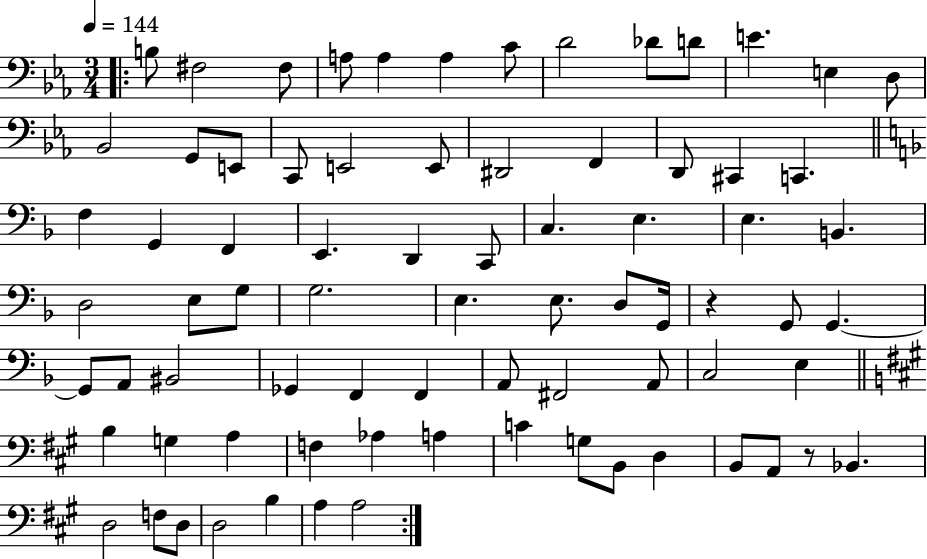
{
  \clef bass
  \numericTimeSignature
  \time 3/4
  \key ees \major
  \tempo 4 = 144
  \repeat volta 2 { \bar ".|:" b8 fis2 fis8 | a8 a4 a4 c'8 | d'2 des'8 d'8 | e'4. e4 d8 | \break bes,2 g,8 e,8 | c,8 e,2 e,8 | dis,2 f,4 | d,8 cis,4 c,4. | \break \bar "||" \break \key f \major f4 g,4 f,4 | e,4. d,4 c,8 | c4. e4. | e4. b,4. | \break d2 e8 g8 | g2. | e4. e8. d8 g,16 | r4 g,8 g,4.~ | \break g,8 a,8 bis,2 | ges,4 f,4 f,4 | a,8 fis,2 a,8 | c2 e4 | \break \bar "||" \break \key a \major b4 g4 a4 | f4 aes4 a4 | c'4 g8 b,8 d4 | b,8 a,8 r8 bes,4. | \break d2 f8 d8 | d2 b4 | a4 a2 | }
}